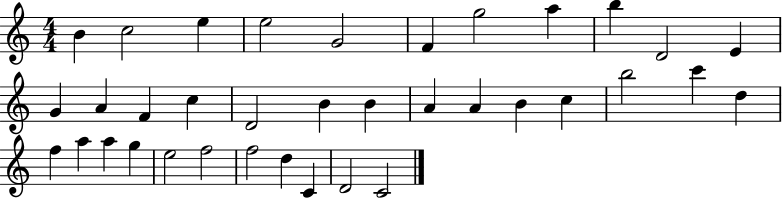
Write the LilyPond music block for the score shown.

{
  \clef treble
  \numericTimeSignature
  \time 4/4
  \key c \major
  b'4 c''2 e''4 | e''2 g'2 | f'4 g''2 a''4 | b''4 d'2 e'4 | \break g'4 a'4 f'4 c''4 | d'2 b'4 b'4 | a'4 a'4 b'4 c''4 | b''2 c'''4 d''4 | \break f''4 a''4 a''4 g''4 | e''2 f''2 | f''2 d''4 c'4 | d'2 c'2 | \break \bar "|."
}